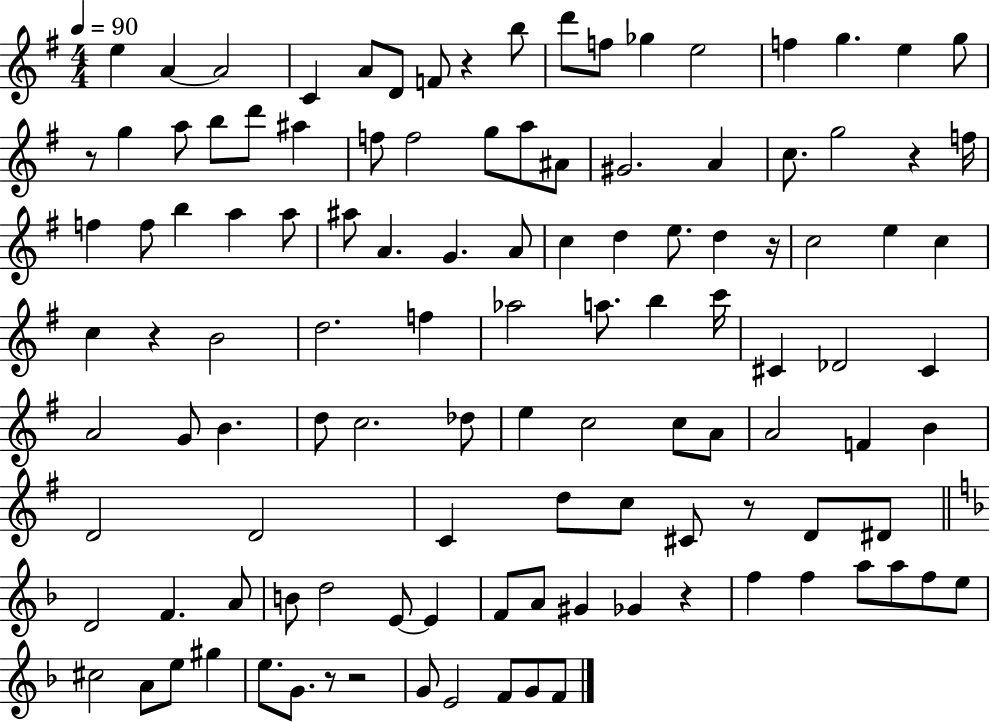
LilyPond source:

{
  \clef treble
  \numericTimeSignature
  \time 4/4
  \key g \major
  \tempo 4 = 90
  e''4 a'4~ a'2 | c'4 a'8 d'8 f'8 r4 b''8 | d'''8 f''8 ges''4 e''2 | f''4 g''4. e''4 g''8 | \break r8 g''4 a''8 b''8 d'''8 ais''4 | f''8 f''2 g''8 a''8 ais'8 | gis'2. a'4 | c''8. g''2 r4 f''16 | \break f''4 f''8 b''4 a''4 a''8 | ais''8 a'4. g'4. a'8 | c''4 d''4 e''8. d''4 r16 | c''2 e''4 c''4 | \break c''4 r4 b'2 | d''2. f''4 | aes''2 a''8. b''4 c'''16 | cis'4 des'2 cis'4 | \break a'2 g'8 b'4. | d''8 c''2. des''8 | e''4 c''2 c''8 a'8 | a'2 f'4 b'4 | \break d'2 d'2 | c'4 d''8 c''8 cis'8 r8 d'8 dis'8 | \bar "||" \break \key d \minor d'2 f'4. a'8 | b'8 d''2 e'8~ e'4 | f'8 a'8 gis'4 ges'4 r4 | f''4 f''4 a''8 a''8 f''8 e''8 | \break cis''2 a'8 e''8 gis''4 | e''8. g'8. r8 r2 | g'8 e'2 f'8 g'8 f'8 | \bar "|."
}